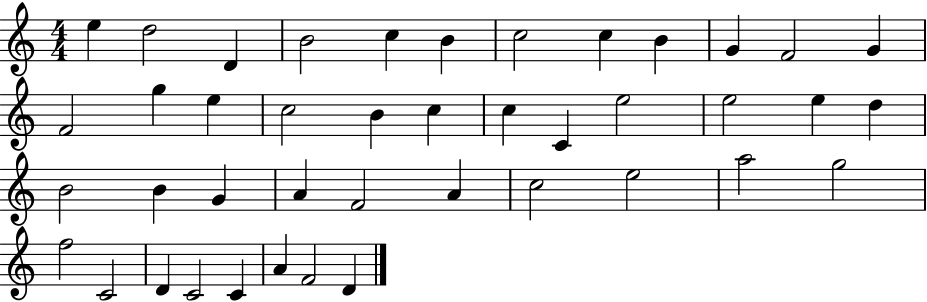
{
  \clef treble
  \numericTimeSignature
  \time 4/4
  \key c \major
  e''4 d''2 d'4 | b'2 c''4 b'4 | c''2 c''4 b'4 | g'4 f'2 g'4 | \break f'2 g''4 e''4 | c''2 b'4 c''4 | c''4 c'4 e''2 | e''2 e''4 d''4 | \break b'2 b'4 g'4 | a'4 f'2 a'4 | c''2 e''2 | a''2 g''2 | \break f''2 c'2 | d'4 c'2 c'4 | a'4 f'2 d'4 | \bar "|."
}